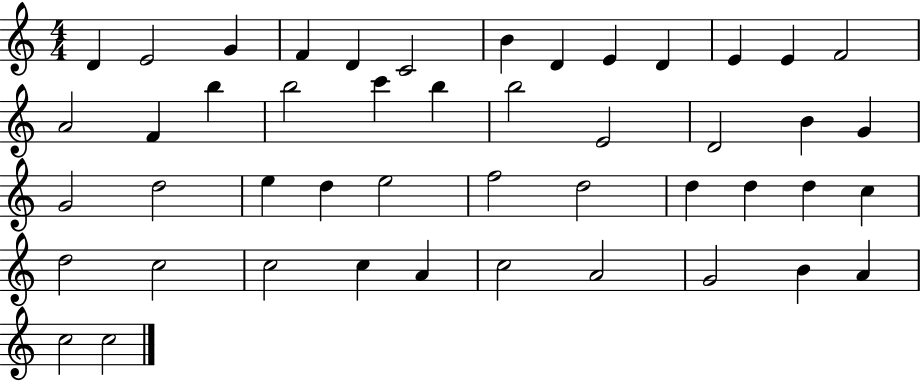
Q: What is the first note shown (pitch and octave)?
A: D4